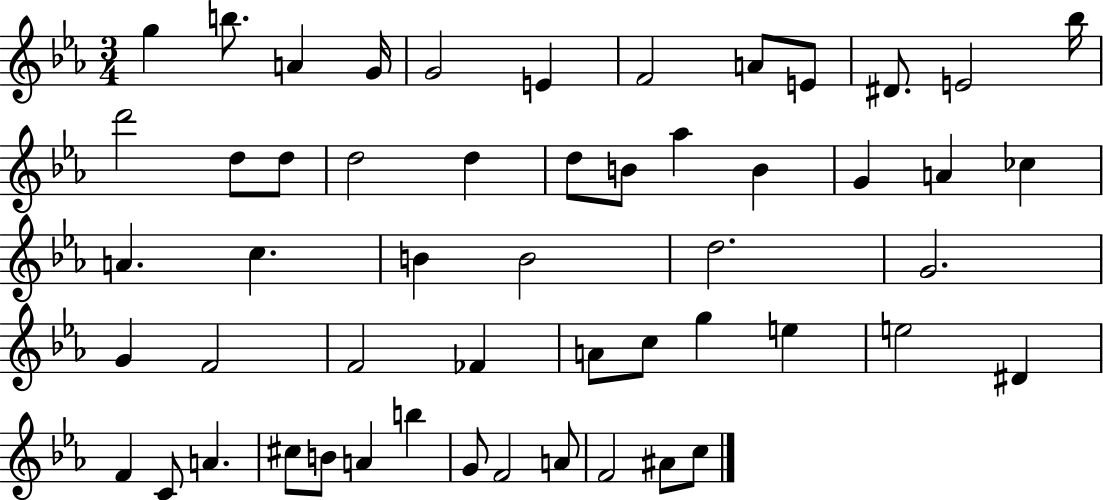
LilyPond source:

{
  \clef treble
  \numericTimeSignature
  \time 3/4
  \key ees \major
  g''4 b''8. a'4 g'16 | g'2 e'4 | f'2 a'8 e'8 | dis'8. e'2 bes''16 | \break d'''2 d''8 d''8 | d''2 d''4 | d''8 b'8 aes''4 b'4 | g'4 a'4 ces''4 | \break a'4. c''4. | b'4 b'2 | d''2. | g'2. | \break g'4 f'2 | f'2 fes'4 | a'8 c''8 g''4 e''4 | e''2 dis'4 | \break f'4 c'8 a'4. | cis''8 b'8 a'4 b''4 | g'8 f'2 a'8 | f'2 ais'8 c''8 | \break \bar "|."
}